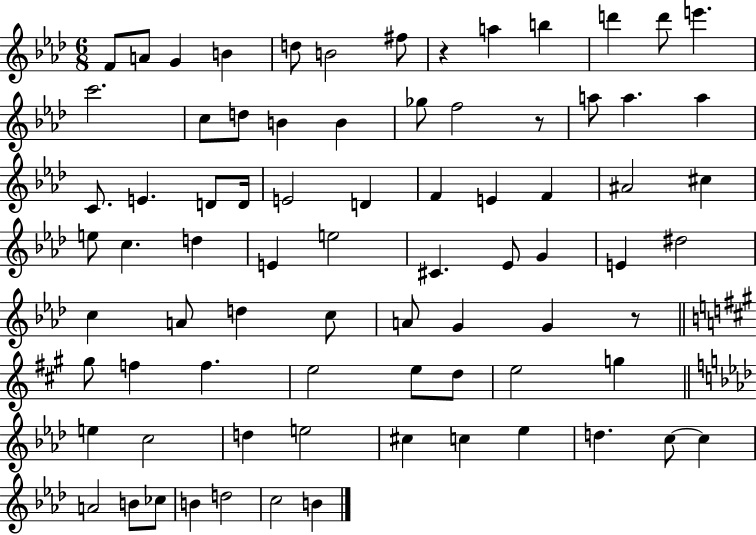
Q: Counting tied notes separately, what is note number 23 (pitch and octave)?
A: C4